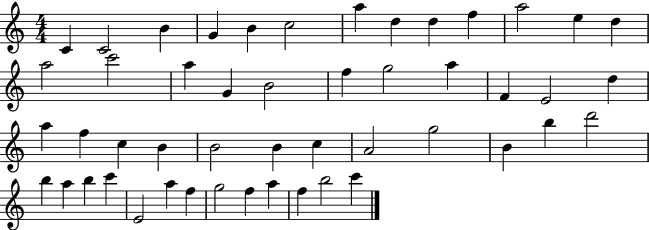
C4/q C4/h B4/q G4/q B4/q C5/h A5/q D5/q D5/q F5/q A5/h E5/q D5/q A5/h C6/h A5/q G4/q B4/h F5/q G5/h A5/q F4/q E4/h D5/q A5/q F5/q C5/q B4/q B4/h B4/q C5/q A4/h G5/h B4/q B5/q D6/h B5/q A5/q B5/q C6/q E4/h A5/q F5/q G5/h F5/q A5/q F5/q B5/h C6/q